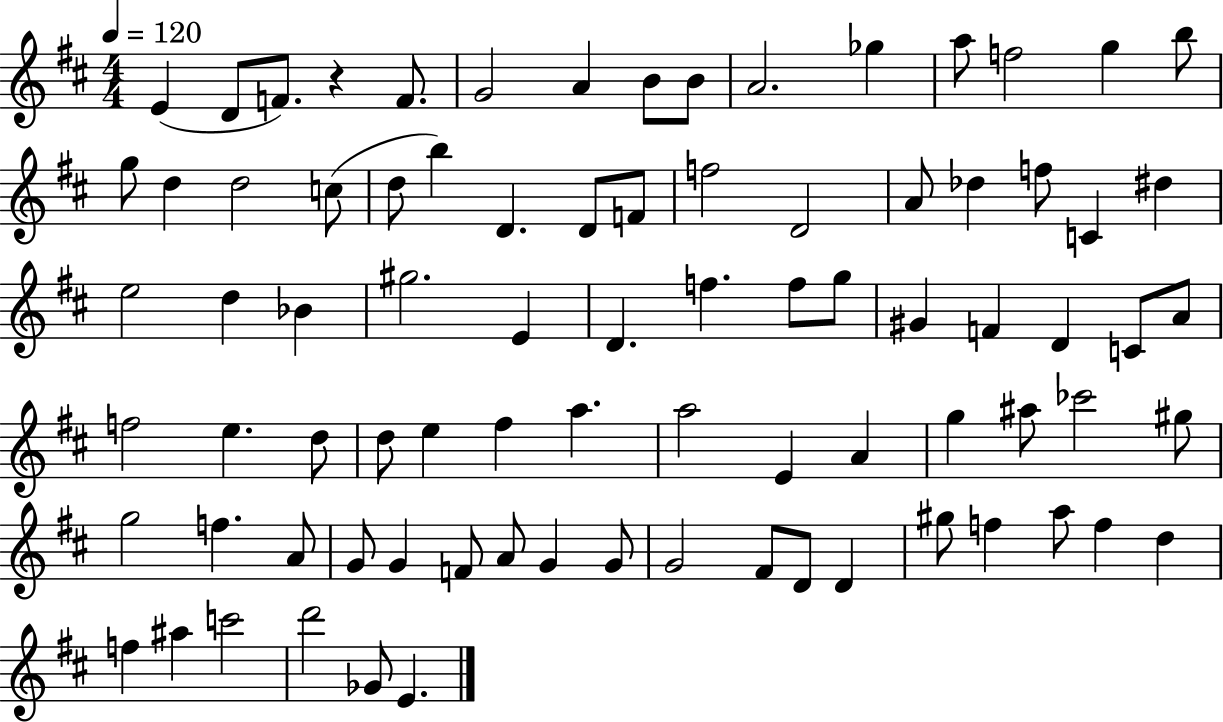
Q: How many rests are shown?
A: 1